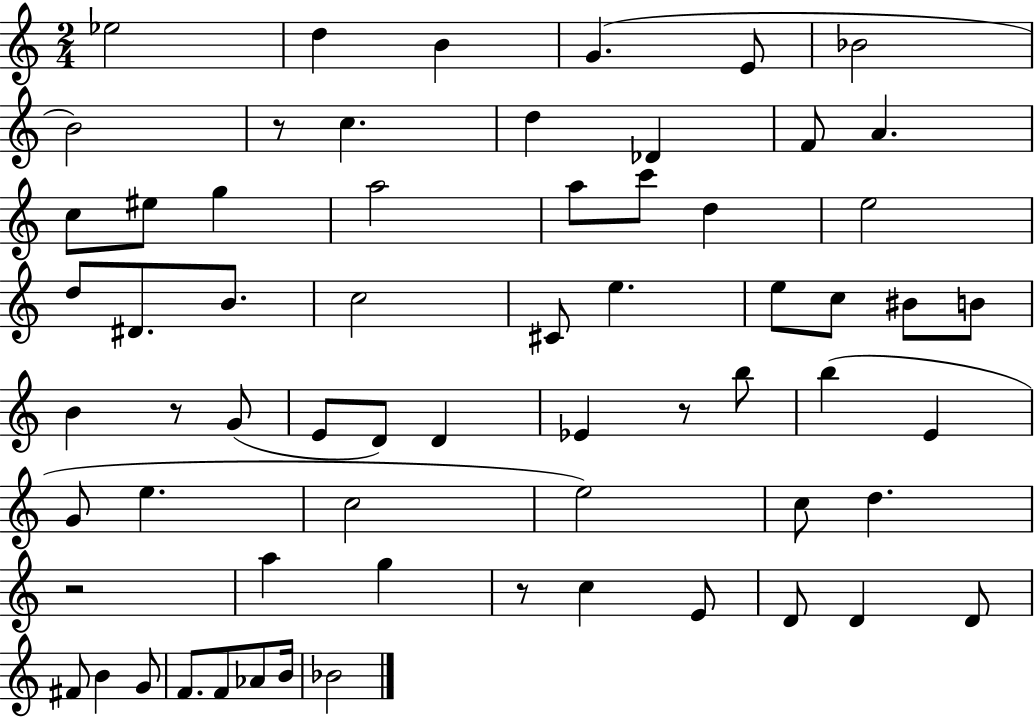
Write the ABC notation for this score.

X:1
T:
M:2/4
L:1/8
K:C
_e4 | d2 B2 | (G3 E | _B4 |
B4) | z c3 | d2 _D2 | F A3 |
c ^e g2 | a4 | a c' d2 | e4 |
d ^D3/2 B3/2 | c4 | ^C e3 | e c ^B =B |
B2 z (G | E D) D2 | _E2 z b | (b2 E2 |
G e3 | c4 | e4) | c d3 |
z4 | a2 g2 | z c2 E | D D2 D |
^F B2 G | F3/2 F _A B/2 | _B4 |]